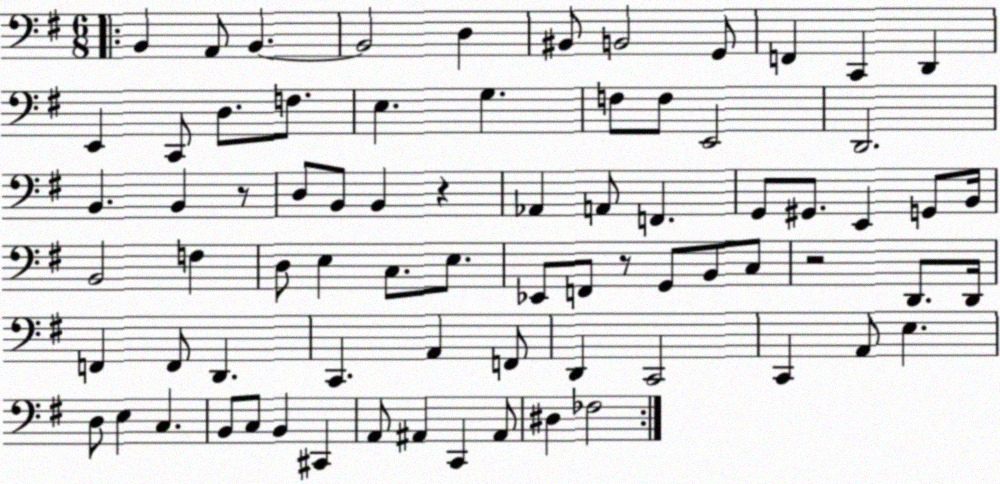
X:1
T:
M:6/8
L:1/8
K:G clef=bass
|: B,,2 A,, B,,3- | B,,4 D,2 | ^B,, =B,,4 G,, | =F,,2 C,,2 D,,2 |
E,,2 C,, D,3/2 =F,3/2 | E,3 G,3 | =F, =F, E,,4 | D,,6 |
B,,3 B,,2 z | D, B,, B,,2 z2 | _A,,2 =A,, =F,,3 | G,, ^G,,3/2 E,,2 =G,, B,,/2 |
B,,4 =F,2 | D, E,2 C,3/2 E,3/2 | _E,, =F,, z G,, B,, C, | z4 D,,3/2 D,,/2 |
=F,,2 =F,, D,,3 | C,,3 A,,2 =F,, | D,,2 C,,4 | C,,2 A,, E,3 |
D, E,2 C,3 | B,, C, B,,2 ^C,,2 | A,, ^A,,2 C,,2 ^A,, | ^D,2 _F,4 :|